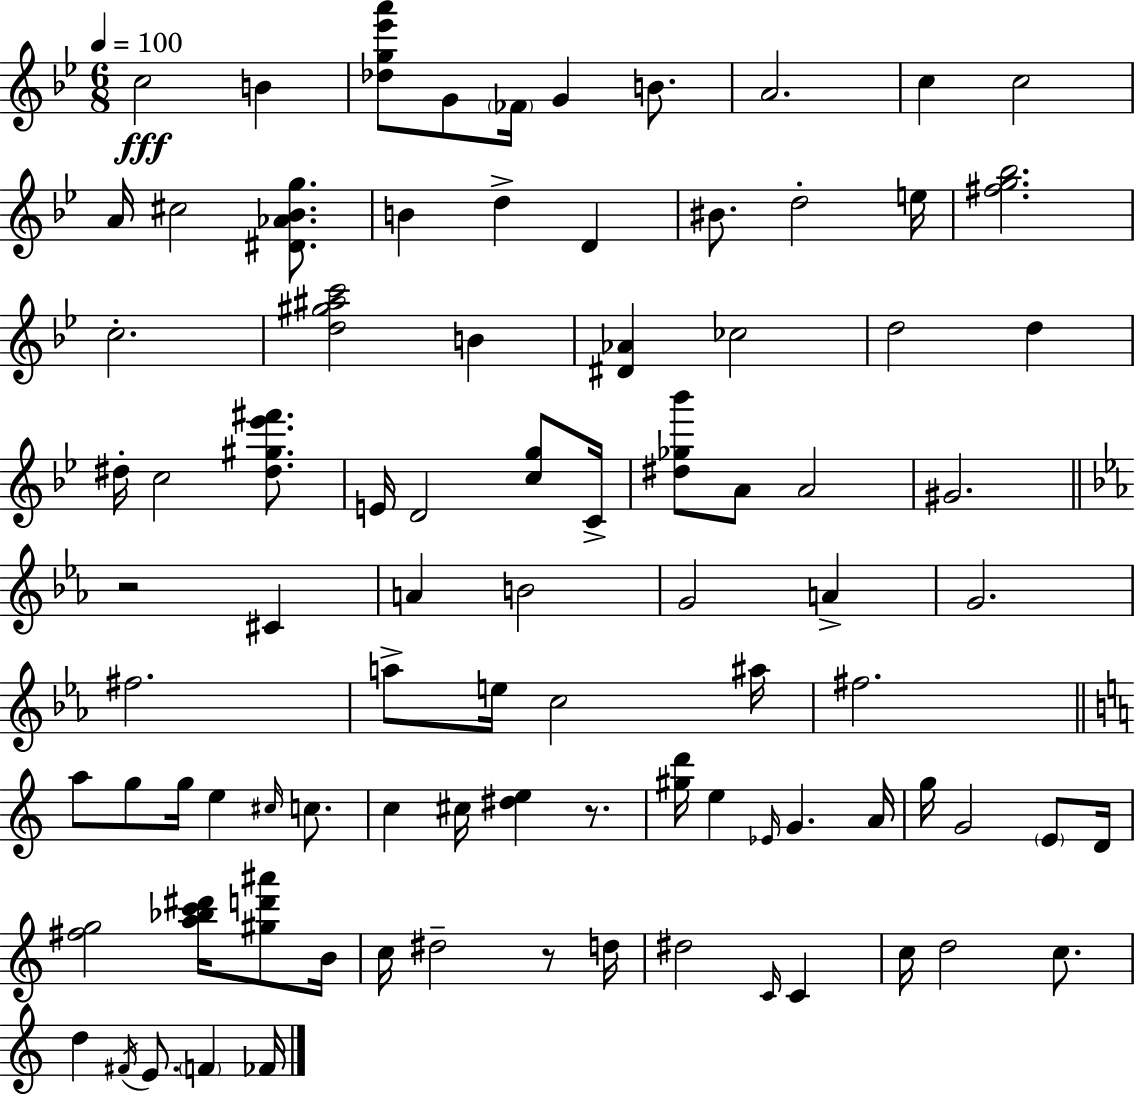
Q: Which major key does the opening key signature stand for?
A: Bb major